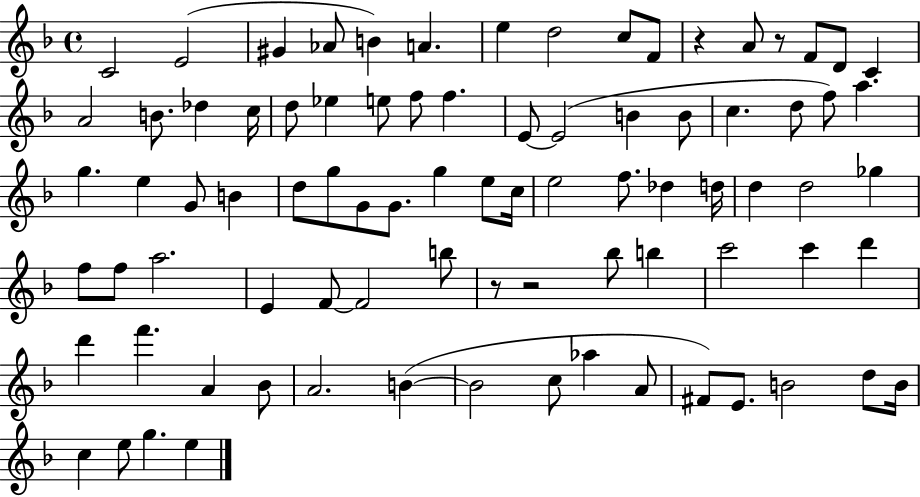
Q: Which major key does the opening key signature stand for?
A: F major